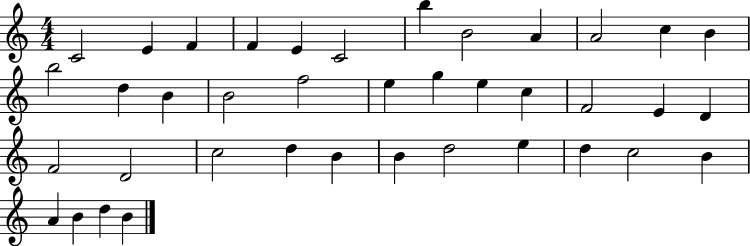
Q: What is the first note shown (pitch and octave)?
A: C4